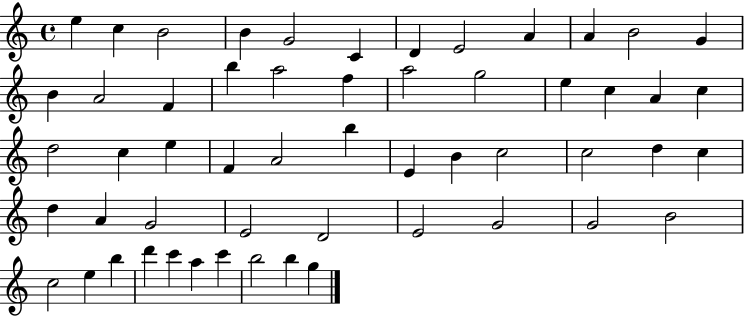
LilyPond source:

{
  \clef treble
  \time 4/4
  \defaultTimeSignature
  \key c \major
  e''4 c''4 b'2 | b'4 g'2 c'4 | d'4 e'2 a'4 | a'4 b'2 g'4 | \break b'4 a'2 f'4 | b''4 a''2 f''4 | a''2 g''2 | e''4 c''4 a'4 c''4 | \break d''2 c''4 e''4 | f'4 a'2 b''4 | e'4 b'4 c''2 | c''2 d''4 c''4 | \break d''4 a'4 g'2 | e'2 d'2 | e'2 g'2 | g'2 b'2 | \break c''2 e''4 b''4 | d'''4 c'''4 a''4 c'''4 | b''2 b''4 g''4 | \bar "|."
}